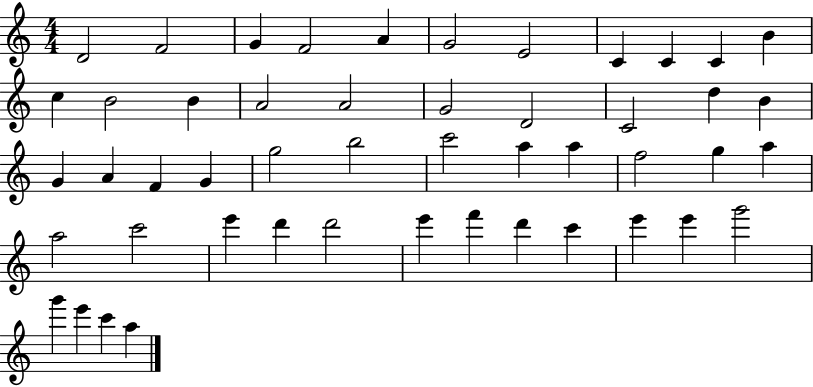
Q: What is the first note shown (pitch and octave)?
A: D4